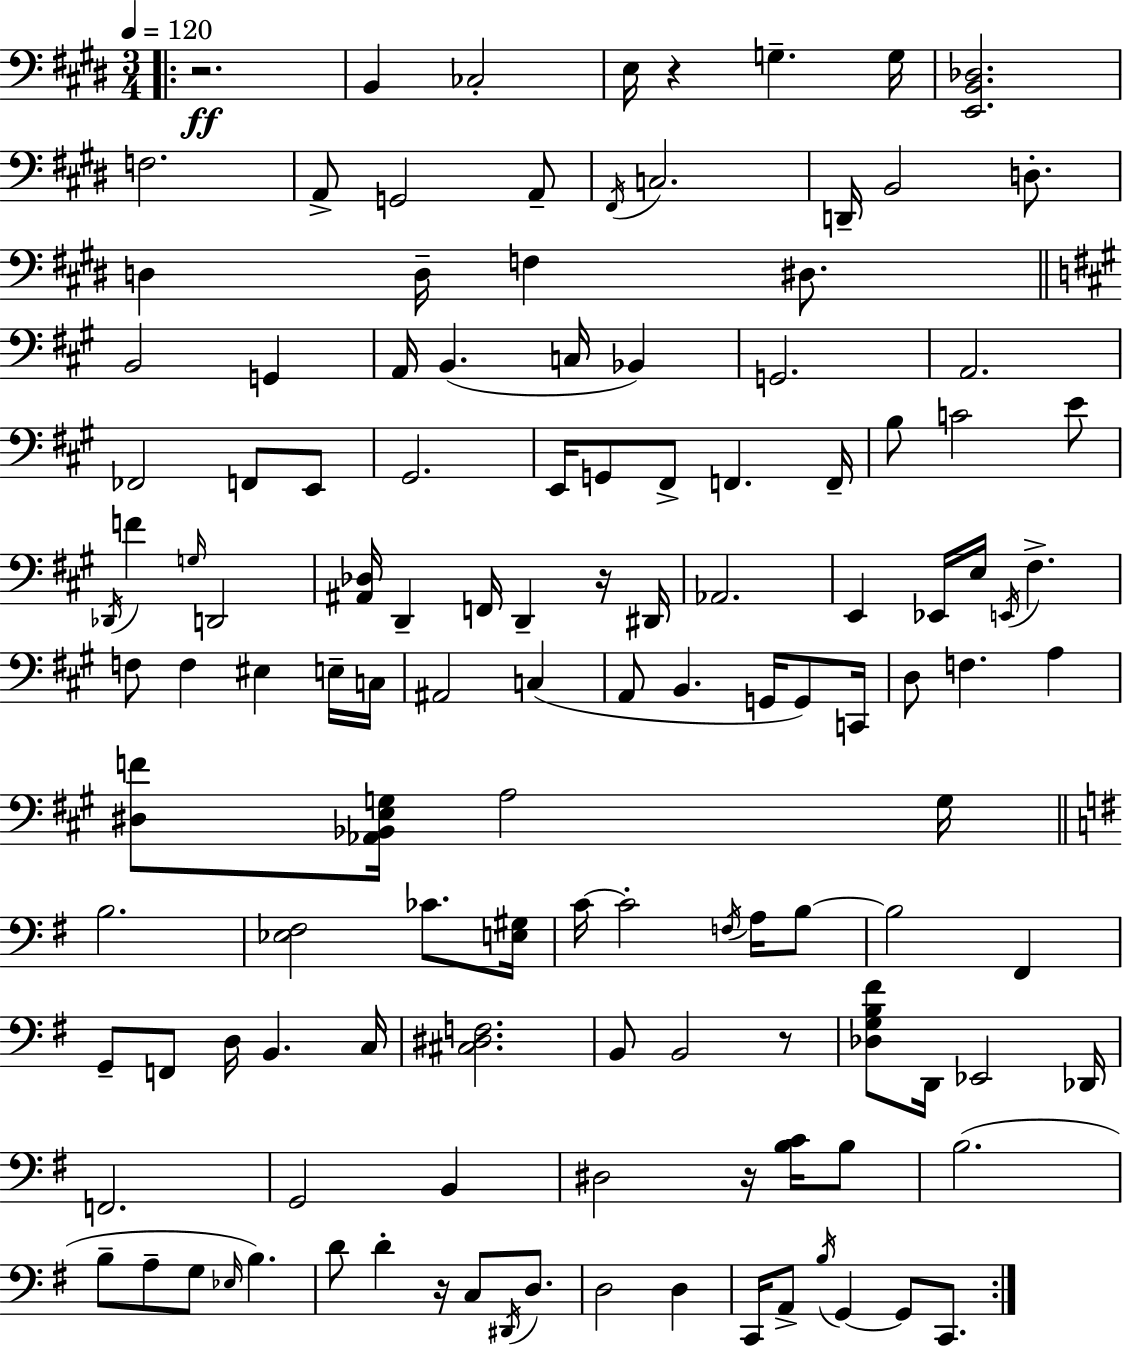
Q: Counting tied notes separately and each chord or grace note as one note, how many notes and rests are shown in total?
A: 127